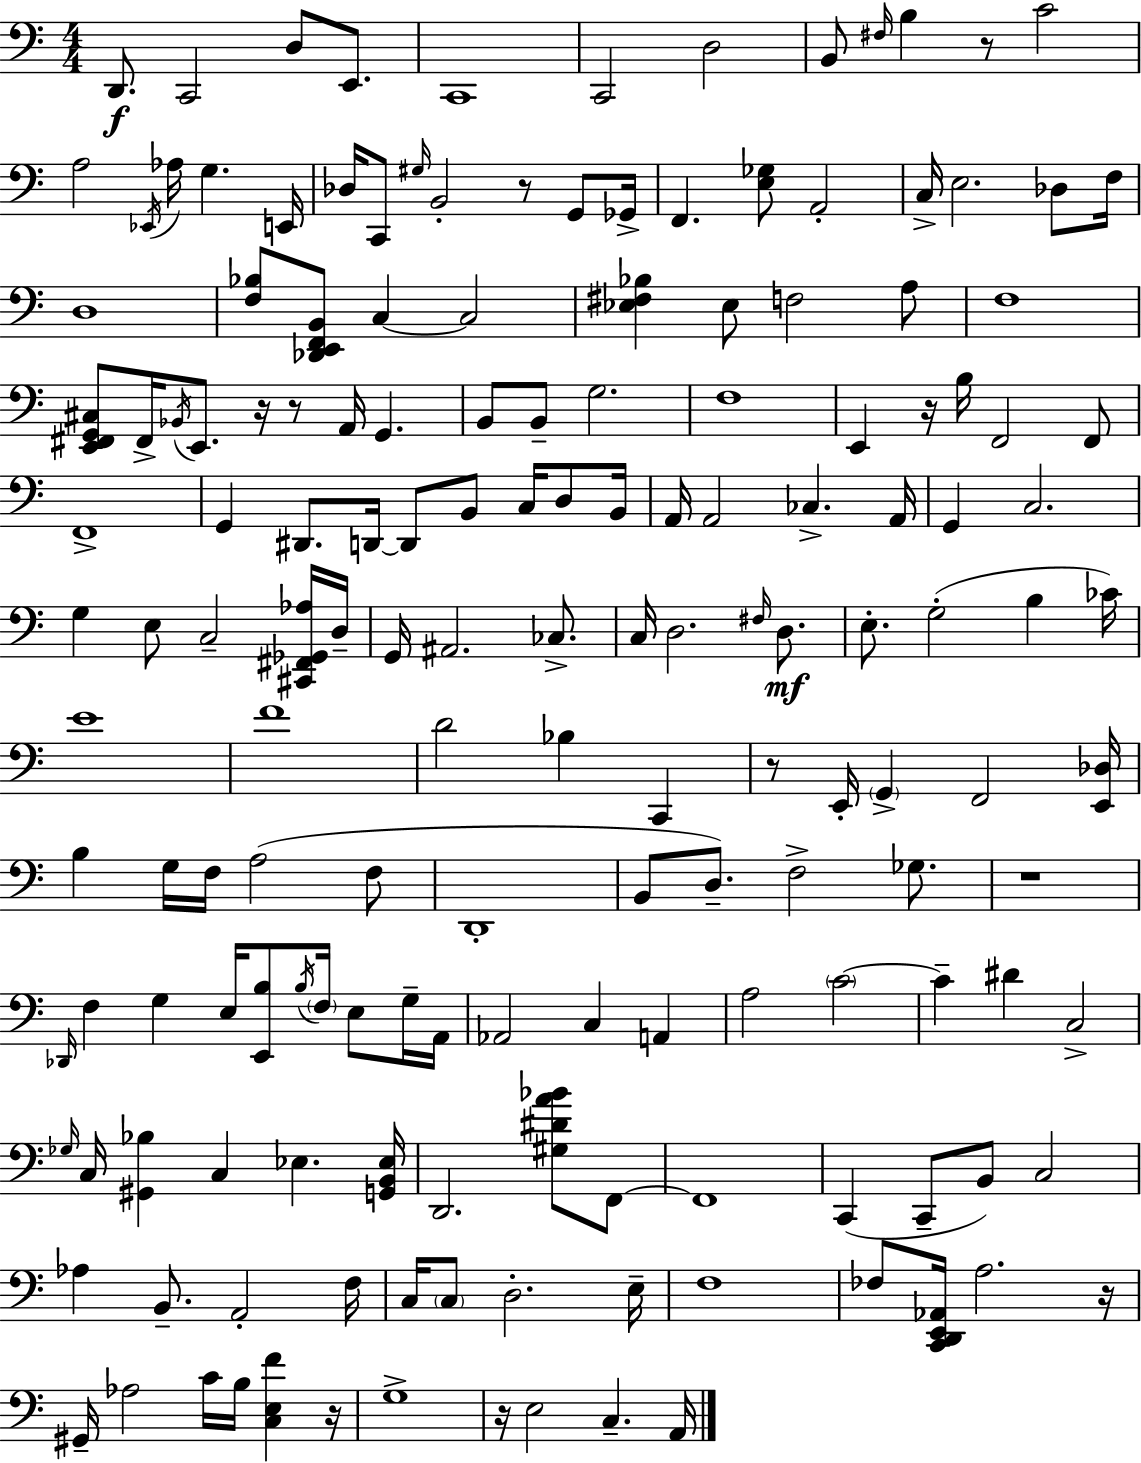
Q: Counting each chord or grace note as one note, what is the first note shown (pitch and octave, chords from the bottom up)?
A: D2